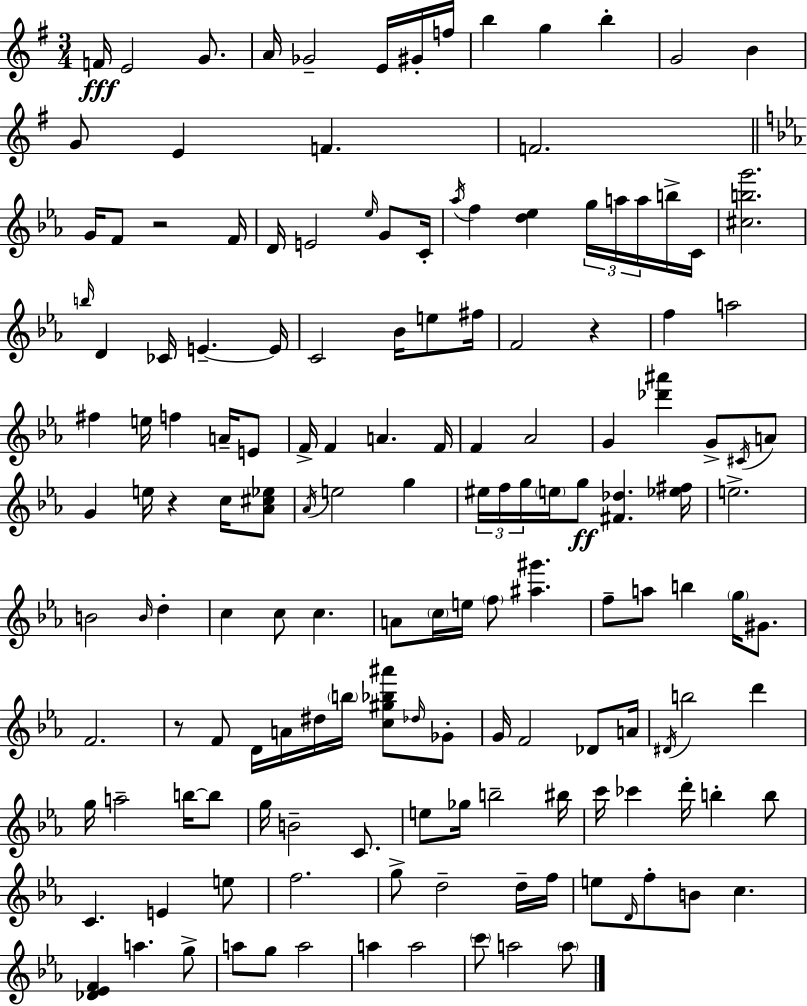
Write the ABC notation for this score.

X:1
T:
M:3/4
L:1/8
K:Em
!fff!=F/2 E4 G3/2 | A/2 !tenuto!_G4 E/2 .^G/2 =f/2 | b2 g2 .b2 | G4 B2 |
G E2 =F3 | =F6 ||
K:Eb
G/2 F z4 F/2 | D/2 =E4 {_e/2} G .C/2 | {/a/2} f2 [de]2 (3g/2 =a/2 =a/2 !accent!=b/2 C/2 | [^c=bg']6 |
{=b/2} D2 _C/2 !tenuto!=E3- =E/2 | C4 B/2 =e ^f/2 | F4 z2 | f2 =a4 |
^f2 =e/2 =f2 !tenuto!=A/2 =E | !accent!F/2 F2 =A3 F/2 | F2 A4 | G2 [_d'^a']2 !accent!G {/^C/2} =A |
G2 =e/2 z2 c/2 [A^c_e] | {/A/2} =e4 g2 | (3^e/2 f/2 g/2 =e/2 !ff!g [^F_d]3 [_e^f]/2 | !accent!=e6 |
=B4 {=B/2} .d2 | c2 c c3 | =A c/2 =e/2 f [^a^g']3 | !tenuto!f =a =b2 g/2 ^G3/2 |
F6 | z F D/2 =A/2 ^d/2 =b/2 [c^g_b^a'] {_d/2} ._G | G/2 F4 _D =A/2 | {/^D/2} =b4 =d'2 |
g/2 !tenuto!=a4 =b/2- =b | g/2 !tenuto!=B4 C3/2 | =e _g/2 !tenuto!=b4 ^b/2 | c'/2 _c'2 .d'/2 .=b2 =b |
C3 =E2 =e | f6 | !accent!g !tenuto!d4 !tenuto!d/2 f/2 | =e {D/2} .f =B c3 |
[_DEF]2 =a3 !accent!g | =a g =a4 | =a2 =a4 | c' =a4 =a |]